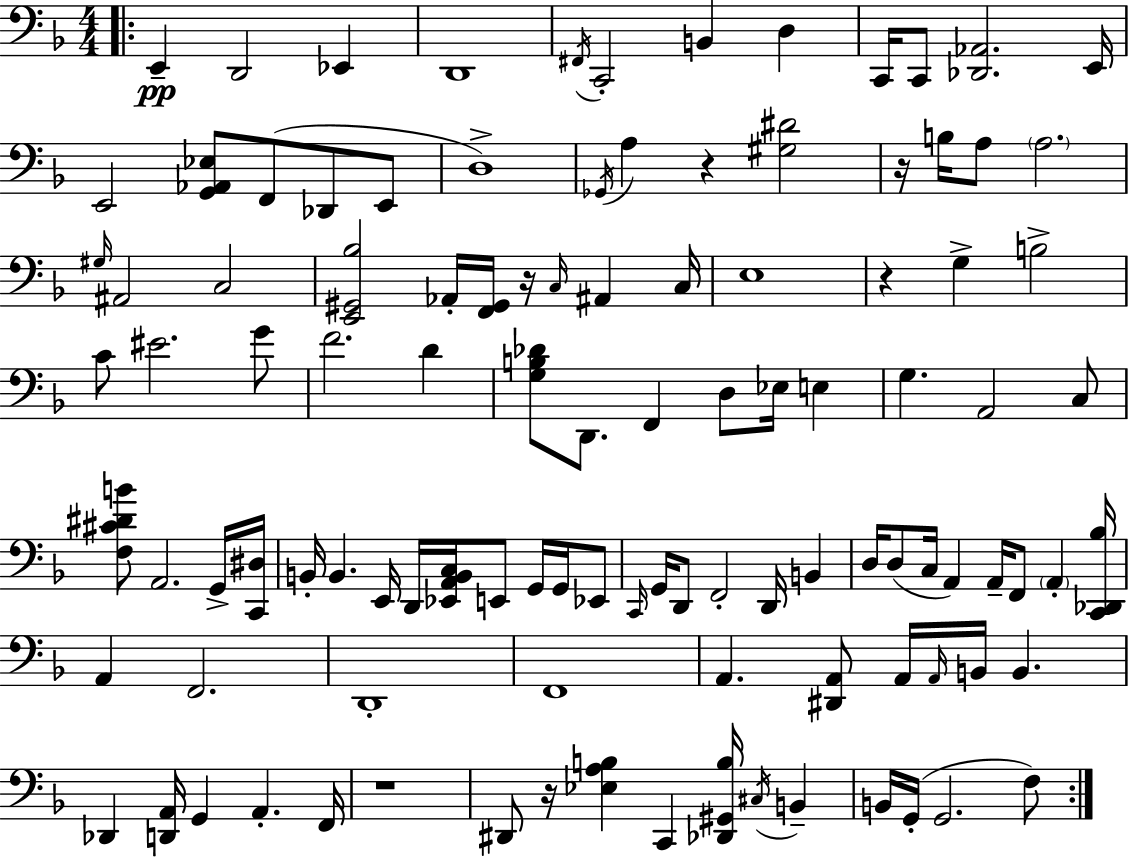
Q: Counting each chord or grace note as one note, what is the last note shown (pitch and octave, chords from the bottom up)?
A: F3